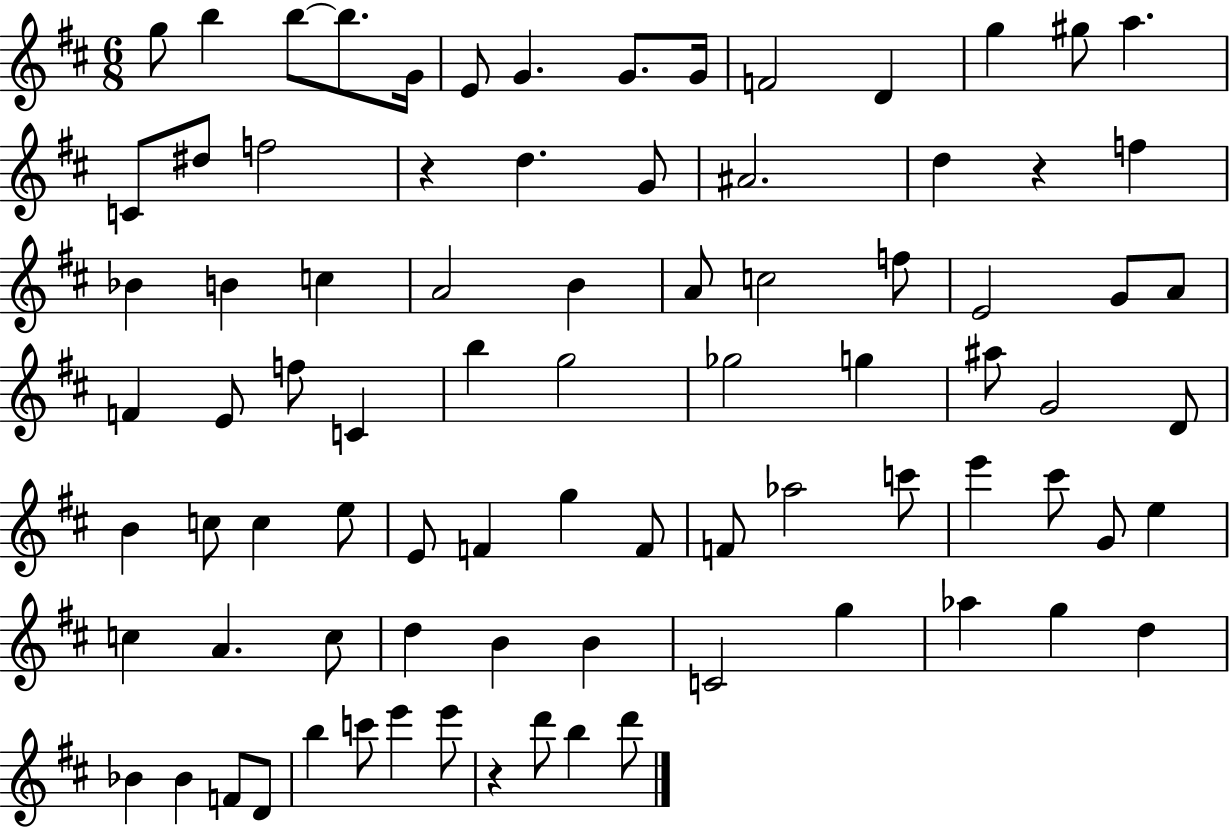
G5/e B5/q B5/e B5/e. G4/s E4/e G4/q. G4/e. G4/s F4/h D4/q G5/q G#5/e A5/q. C4/e D#5/e F5/h R/q D5/q. G4/e A#4/h. D5/q R/q F5/q Bb4/q B4/q C5/q A4/h B4/q A4/e C5/h F5/e E4/h G4/e A4/e F4/q E4/e F5/e C4/q B5/q G5/h Gb5/h G5/q A#5/e G4/h D4/e B4/q C5/e C5/q E5/e E4/e F4/q G5/q F4/e F4/e Ab5/h C6/e E6/q C#6/e G4/e E5/q C5/q A4/q. C5/e D5/q B4/q B4/q C4/h G5/q Ab5/q G5/q D5/q Bb4/q Bb4/q F4/e D4/e B5/q C6/e E6/q E6/e R/q D6/e B5/q D6/e